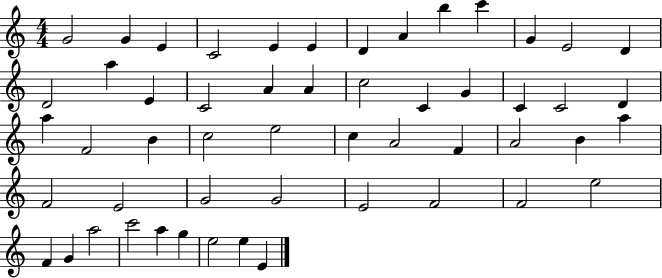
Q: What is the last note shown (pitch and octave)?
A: E4